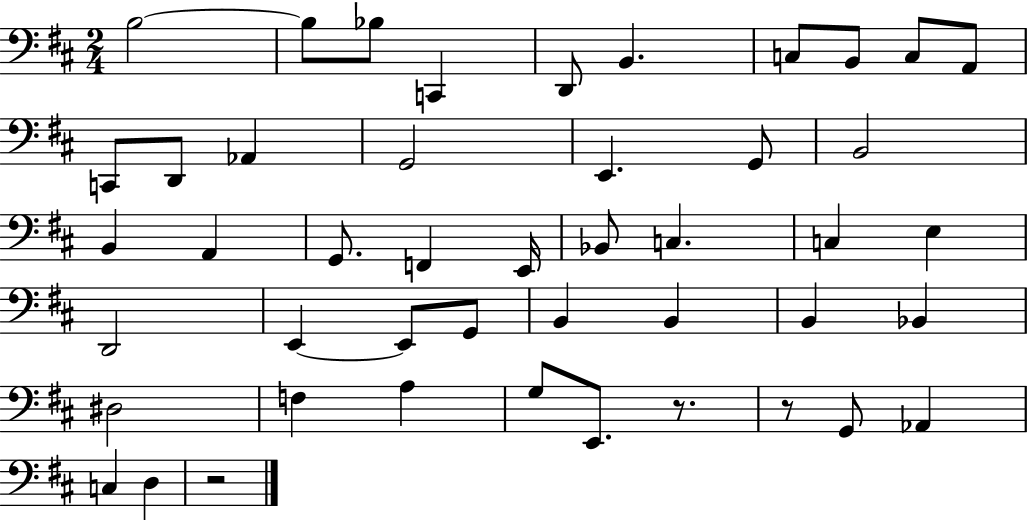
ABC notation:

X:1
T:
M:2/4
L:1/8
K:D clef=bass
B,4- | B, _B, =C,,2 | D,, B,,3 | =C, B,, =C, A,, |
=C,, D,, _A,,2 | G,,4 | E,,3 G,, | B,,4 |
B,,2 A,,2 | G,,3/2 =F,,2 E,,/2 | _B,, =C,3 | =C,2 E,2 |
D,,4 | E,,2- E,, G,, | B,,2 B,,2 | B,,2 _B,,2 |
^D,4 | =F,2 A,2 | G, E,,3/2 z3/2 | z G,, _A,,2 |
=C,2 D,2 | z4 |]